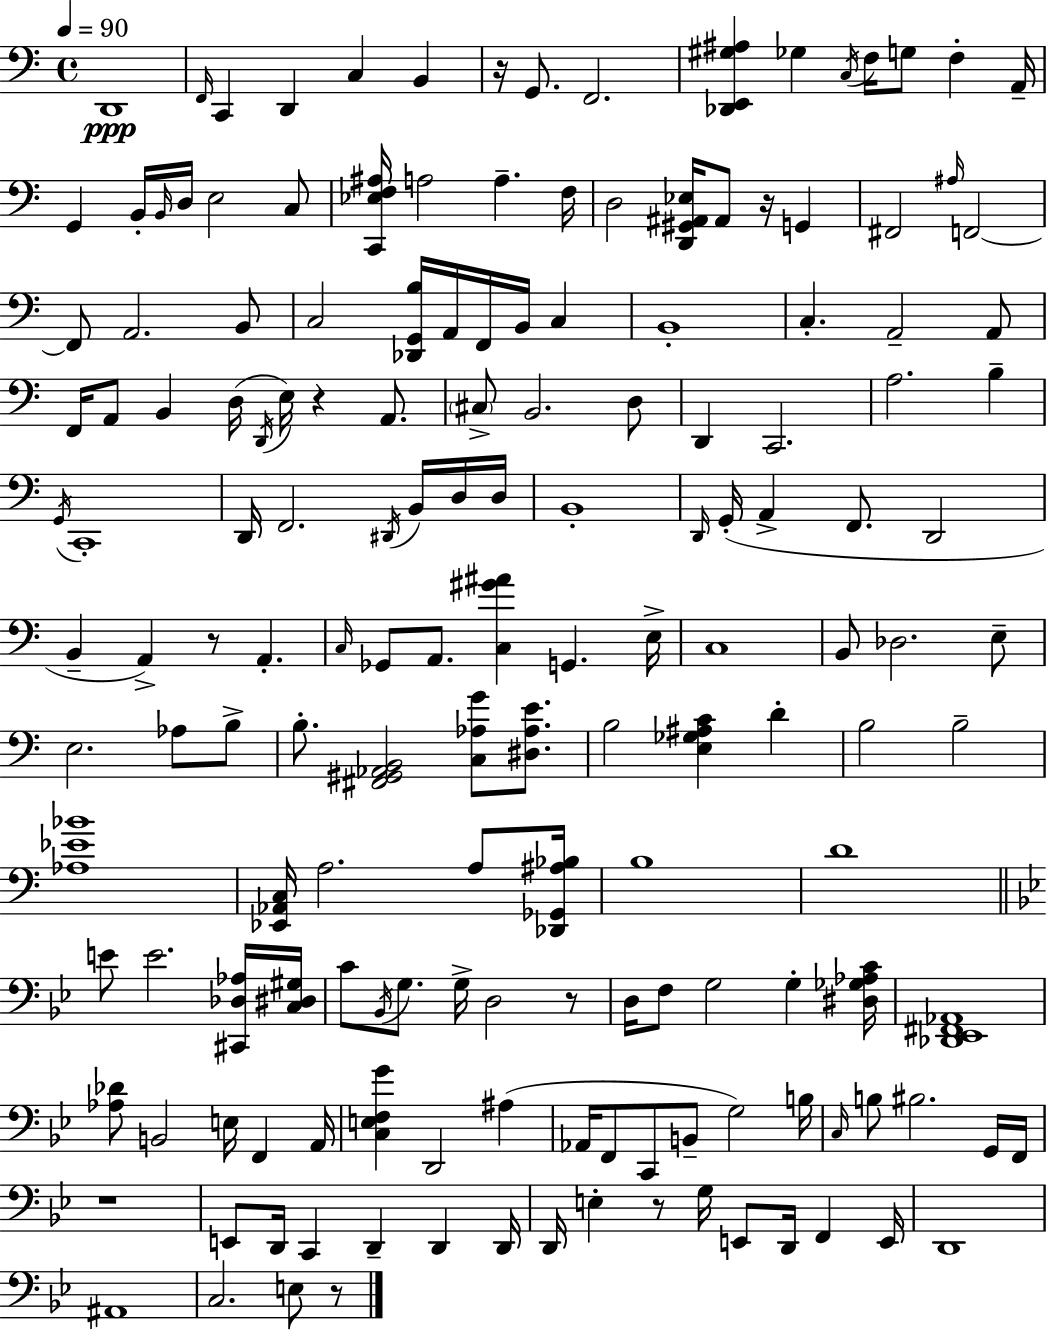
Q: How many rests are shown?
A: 8